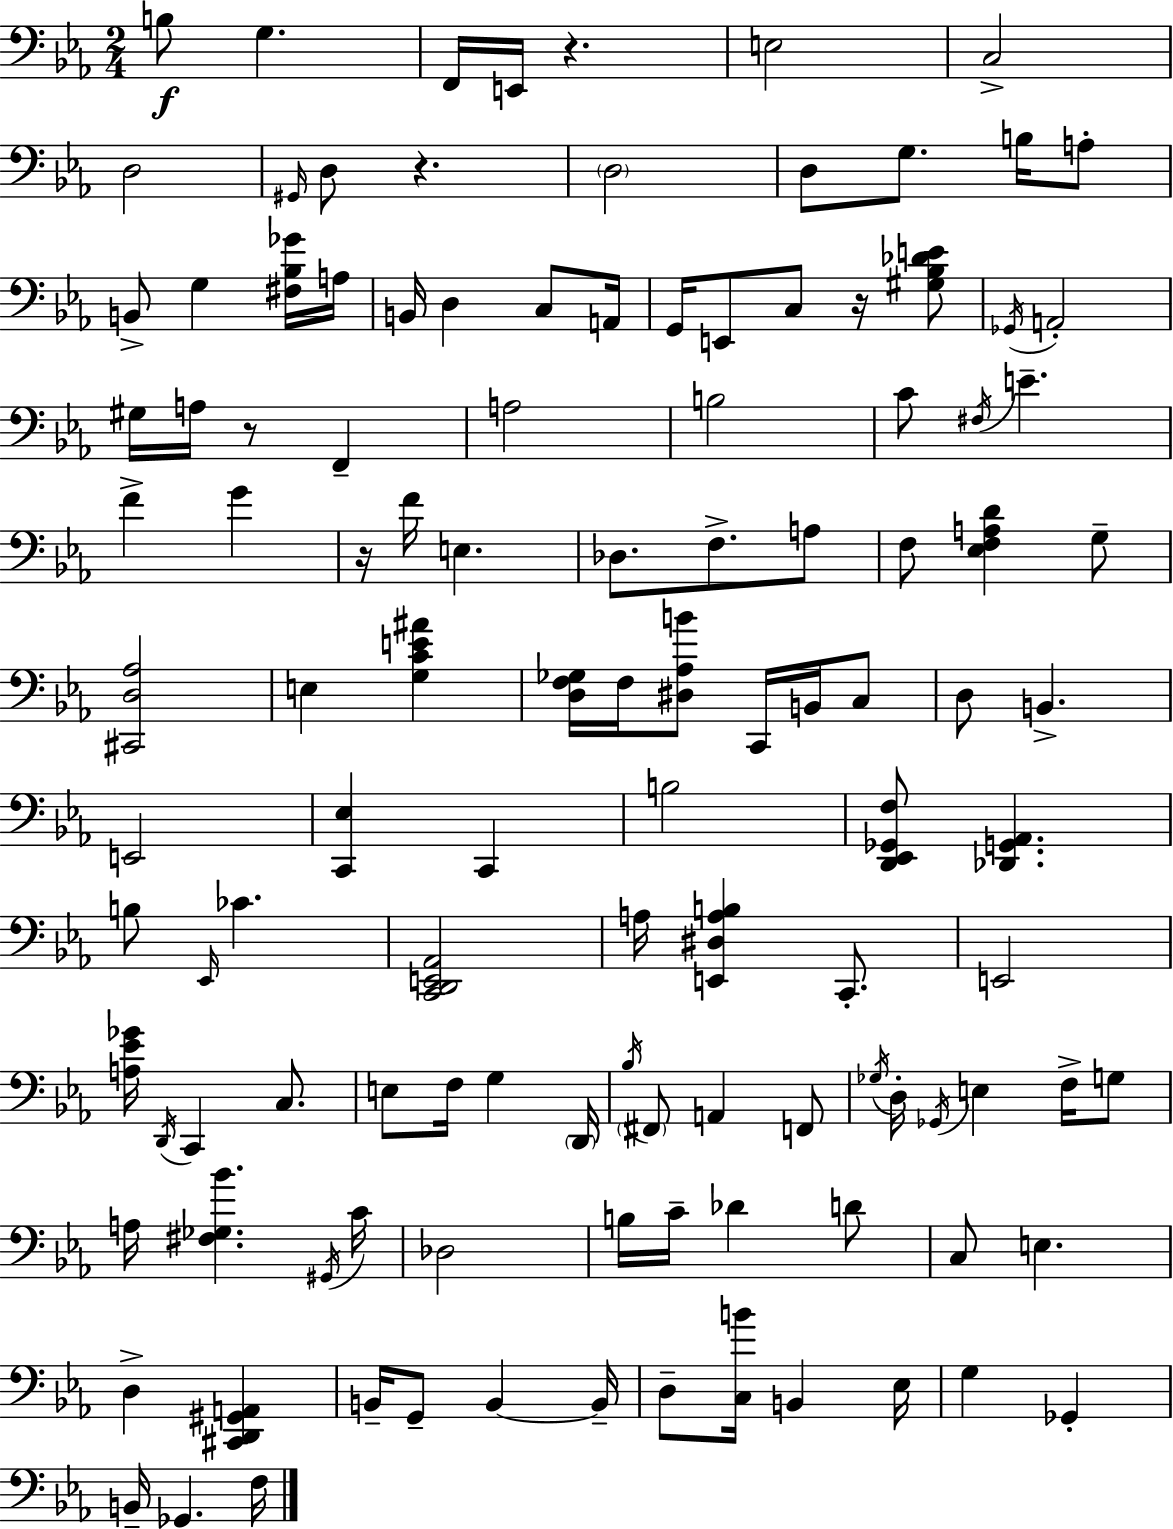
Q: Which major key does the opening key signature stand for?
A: Eb major